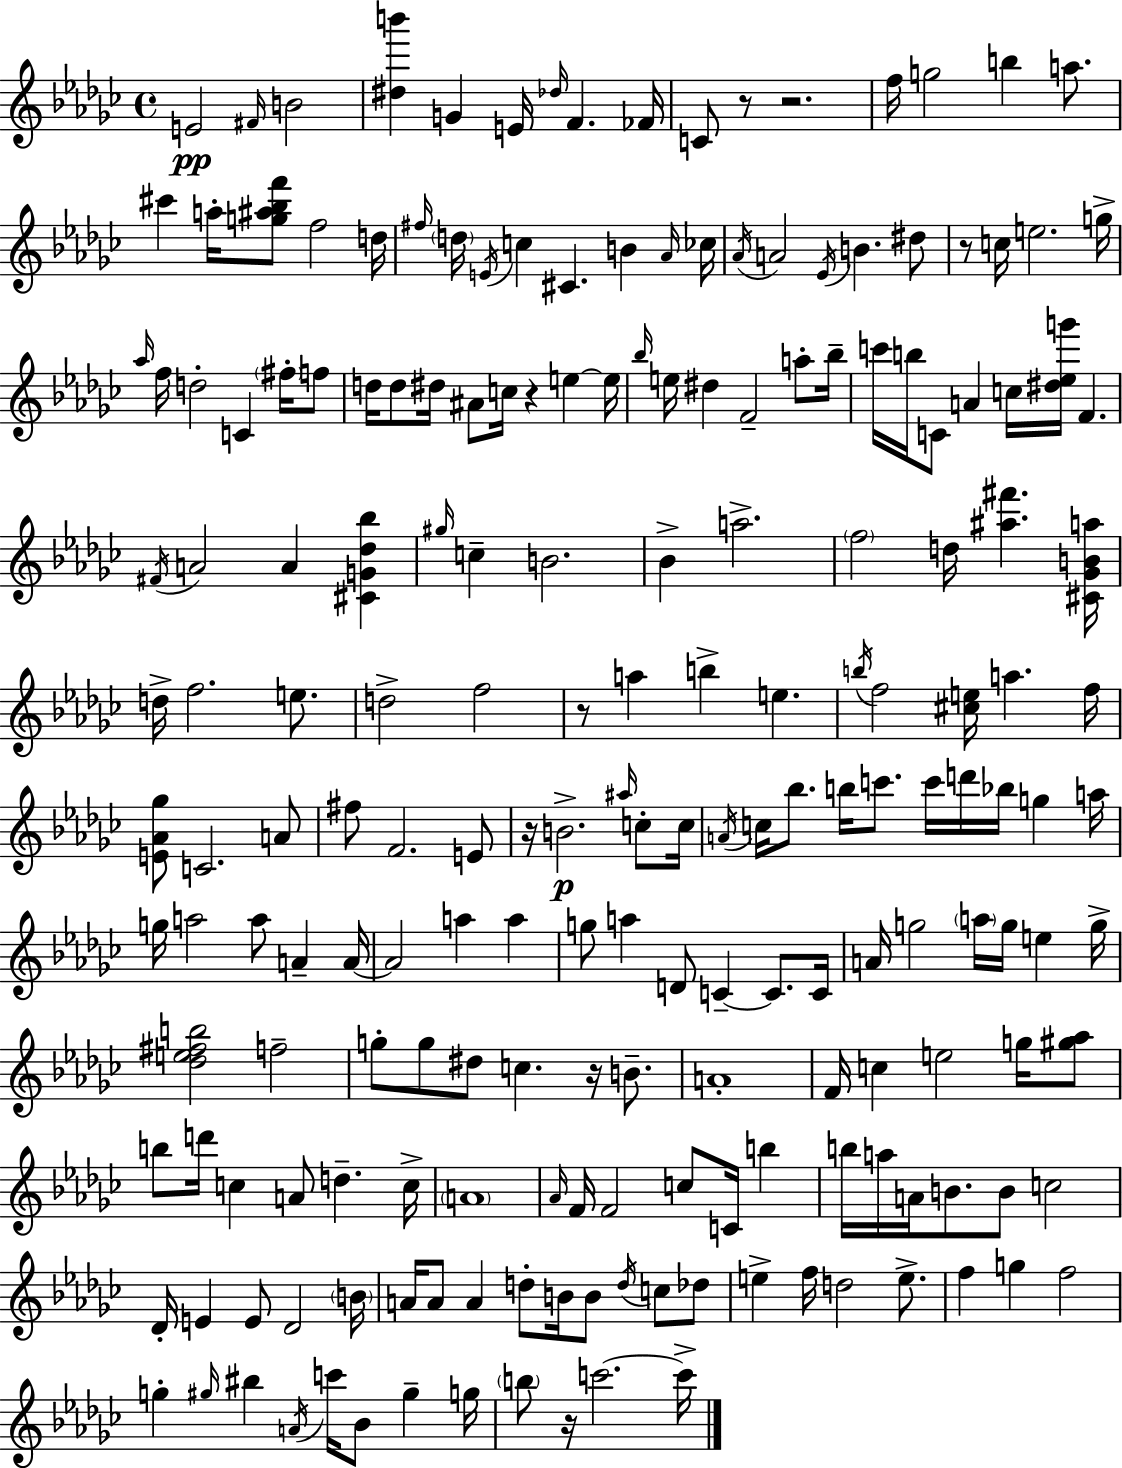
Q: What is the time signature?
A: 4/4